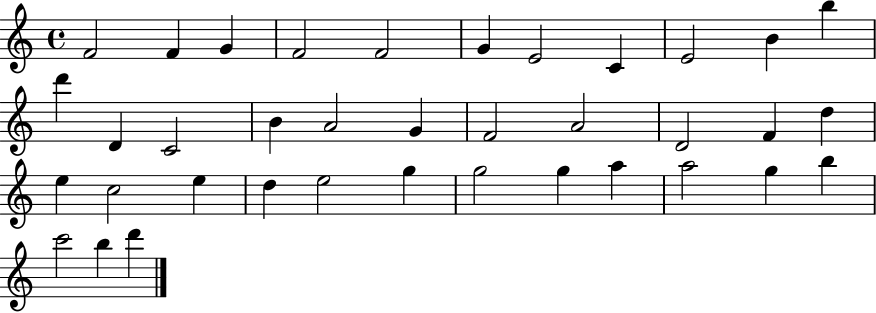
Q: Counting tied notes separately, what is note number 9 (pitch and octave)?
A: E4